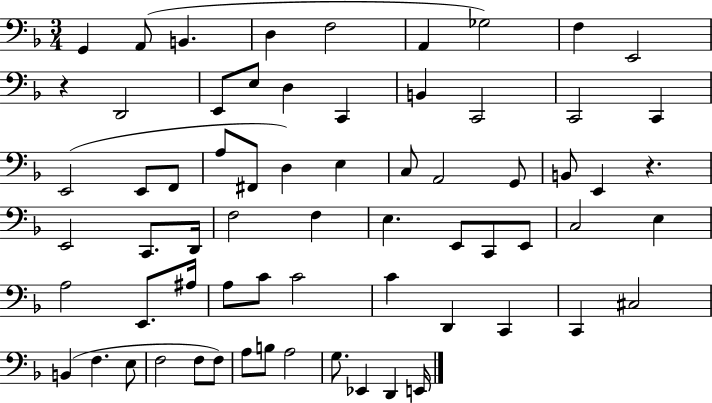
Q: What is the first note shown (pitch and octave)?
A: G2